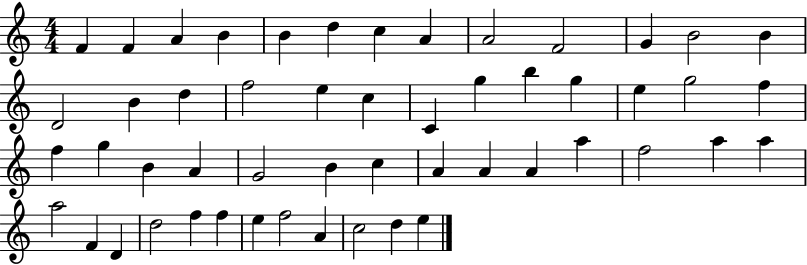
{
  \clef treble
  \numericTimeSignature
  \time 4/4
  \key c \major
  f'4 f'4 a'4 b'4 | b'4 d''4 c''4 a'4 | a'2 f'2 | g'4 b'2 b'4 | \break d'2 b'4 d''4 | f''2 e''4 c''4 | c'4 g''4 b''4 g''4 | e''4 g''2 f''4 | \break f''4 g''4 b'4 a'4 | g'2 b'4 c''4 | a'4 a'4 a'4 a''4 | f''2 a''4 a''4 | \break a''2 f'4 d'4 | d''2 f''4 f''4 | e''4 f''2 a'4 | c''2 d''4 e''4 | \break \bar "|."
}